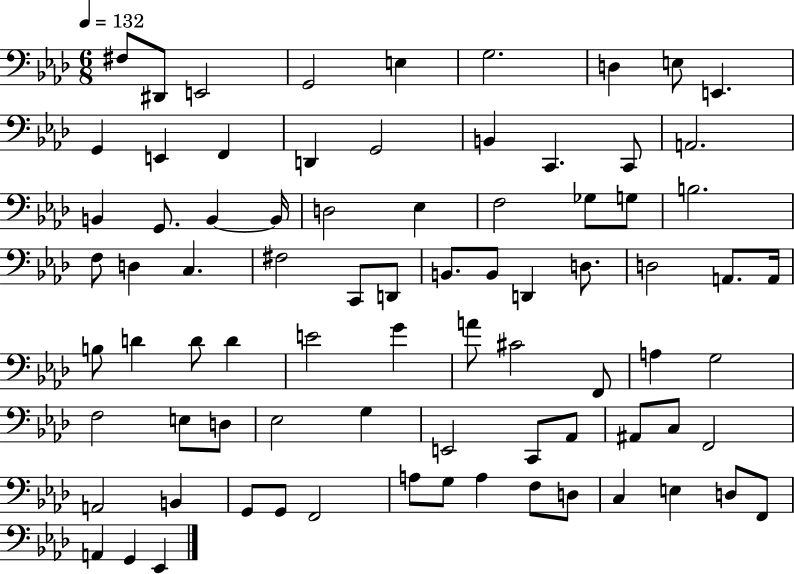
{
  \clef bass
  \numericTimeSignature
  \time 6/8
  \key aes \major
  \tempo 4 = 132
  fis8 dis,8 e,2 | g,2 e4 | g2. | d4 e8 e,4. | \break g,4 e,4 f,4 | d,4 g,2 | b,4 c,4. c,8 | a,2. | \break b,4 g,8. b,4~ b,16 | d2 ees4 | f2 ges8 g8 | b2. | \break f8 d4 c4. | fis2 c,8 d,8 | b,8. b,8 d,4 d8. | d2 a,8. a,16 | \break b8 d'4 d'8 d'4 | e'2 g'4 | a'8 cis'2 f,8 | a4 g2 | \break f2 e8 d8 | ees2 g4 | e,2 c,8 aes,8 | ais,8 c8 f,2 | \break a,2 b,4 | g,8 g,8 f,2 | a8 g8 a4 f8 d8 | c4 e4 d8 f,8 | \break a,4 g,4 ees,4 | \bar "|."
}